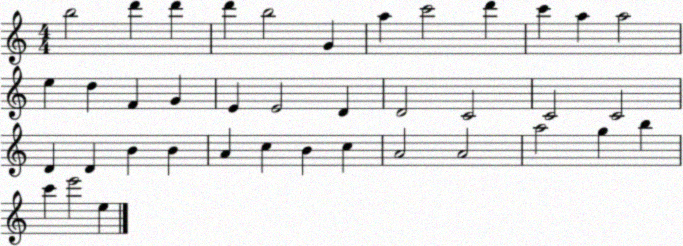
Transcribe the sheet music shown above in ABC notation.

X:1
T:
M:4/4
L:1/8
K:C
b4 d'2 d'2 | d'2 b4 G2 | a2 c'4 d'2 | c'2 a2 a4 |
e2 d2 F2 G2 | E2 E4 D2 | D4 C4 | C4 C4 |
D2 D2 B2 B2 | A2 c2 B2 c2 | A4 A4 | a4 g2 b2 |
c'2 e'4 e2 |]